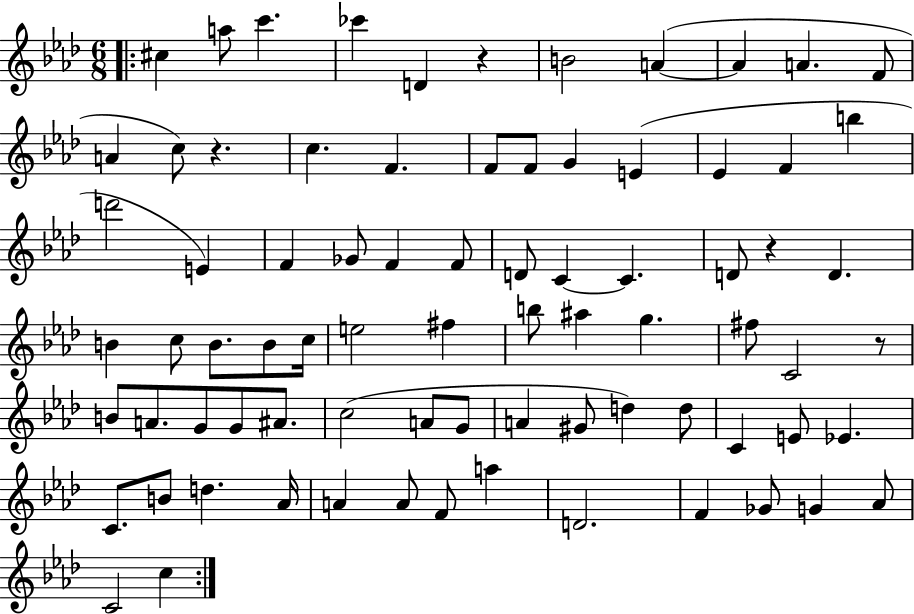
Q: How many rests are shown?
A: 4